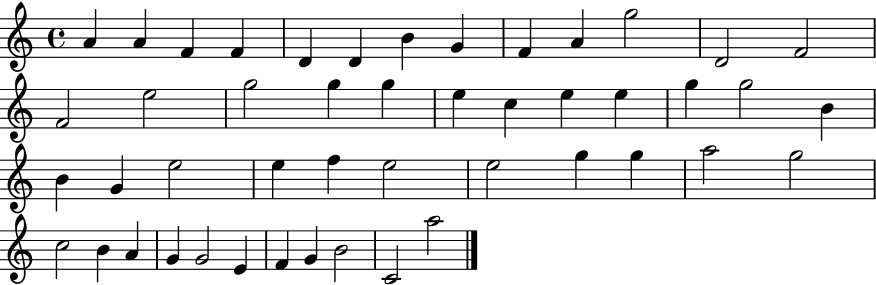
A4/q A4/q F4/q F4/q D4/q D4/q B4/q G4/q F4/q A4/q G5/h D4/h F4/h F4/h E5/h G5/h G5/q G5/q E5/q C5/q E5/q E5/q G5/q G5/h B4/q B4/q G4/q E5/h E5/q F5/q E5/h E5/h G5/q G5/q A5/h G5/h C5/h B4/q A4/q G4/q G4/h E4/q F4/q G4/q B4/h C4/h A5/h